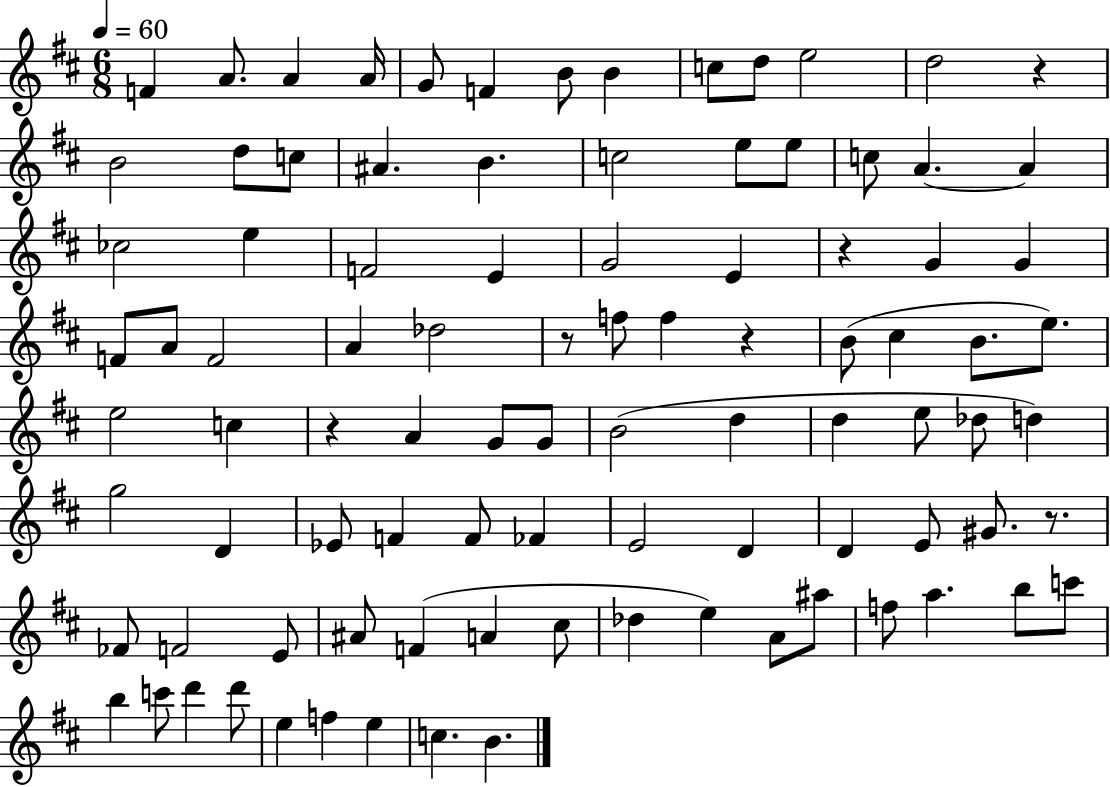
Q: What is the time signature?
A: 6/8